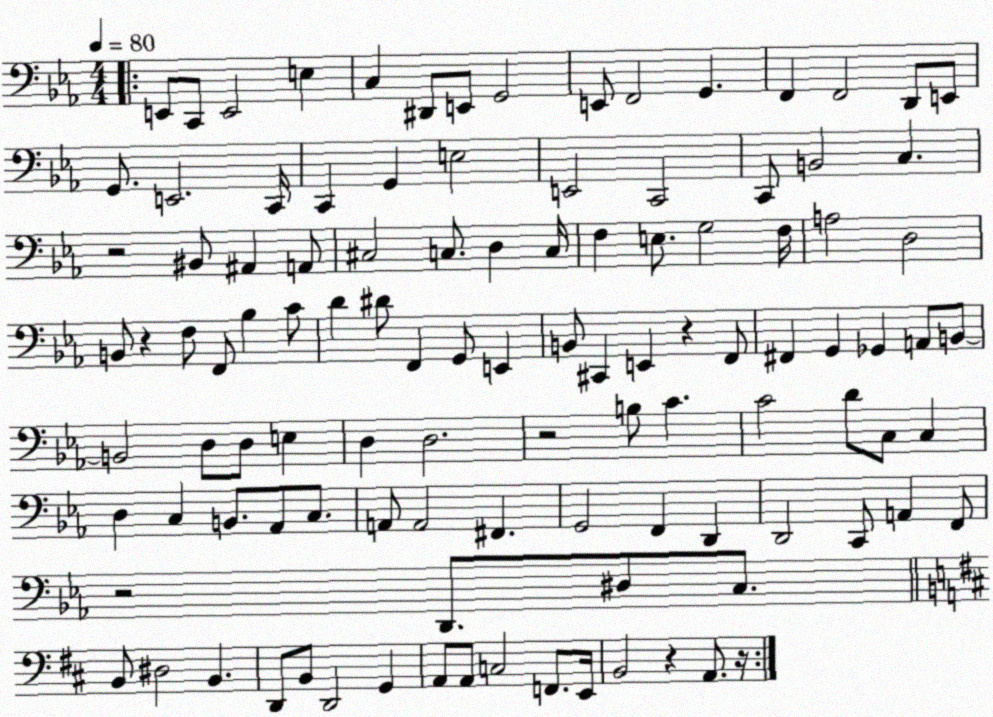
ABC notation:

X:1
T:
M:4/4
L:1/8
Q:1/4=80
K:Eb clef=bass
|: =E,, C,, =E,,4 =E,2 | C,2 ^D,, =E,, G,,4 | =E,, F,,4 G,,3 | F,,2 F,,4 D,, =E,, |
G,,3/2 =E,,6 C,,/2 | C,,2 G,,2 =E,4 | =E,,4 C,,4 | C,, =B,,4 C,3 |
z4 ^B,, ^A,,2 =A,, | ^C,4 =C,3/2 D,2 =C,/2 | F,2 =E,3/2 G,4 F,/2 | =A,4 D,4 |
=B,, z2 F, F,, _B,2 C | D2 ^D F,,2 G,, =E,,2 | =B,, ^C,,2 =E,,2 z2 F,, | ^F,,2 G,,2 _G,,2 =A,, =B,,- |
=B,,4 D, D, =E,2 | D,2 D,6 | z4 =B, C3 | C4 D C, C,2 |
D,2 C,2 =B,,3/2 A,, C,3/2 | =A,, =A,,4 ^F,,3 | G,,4 F,,2 D,,2 | D,,4 C,, =A,,2 F,, |
z4 D,,3/2 ^D, C,3/2 ||
K:D clef=bass
B,, ^D,4 B,,3 | D,, B,, D,,4 G,,2 | A,, A,, =C,4 =F,,3/2 E,,/2 | B,,4 z2 A,,3/2 z/2 :|